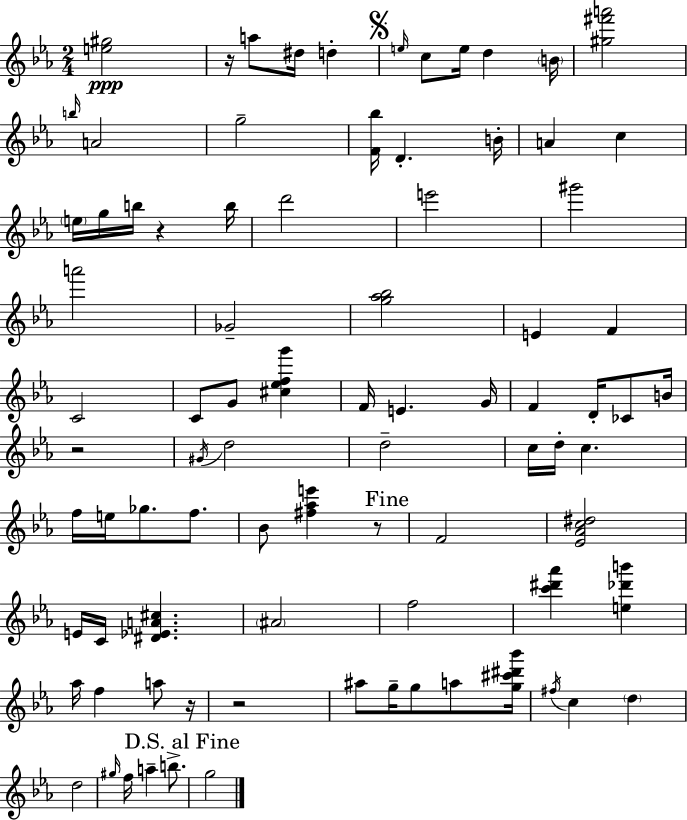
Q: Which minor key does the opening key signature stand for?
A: C minor